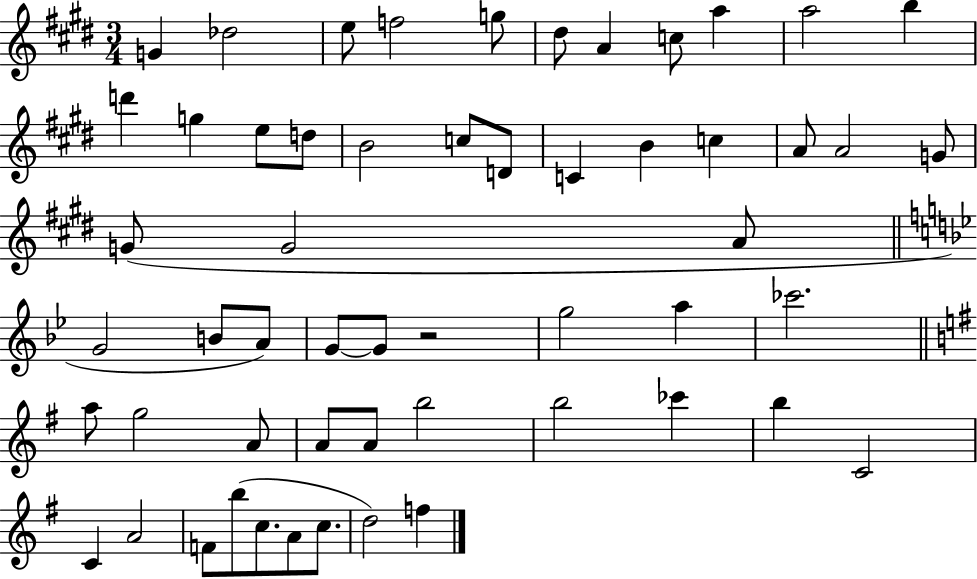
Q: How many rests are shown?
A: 1